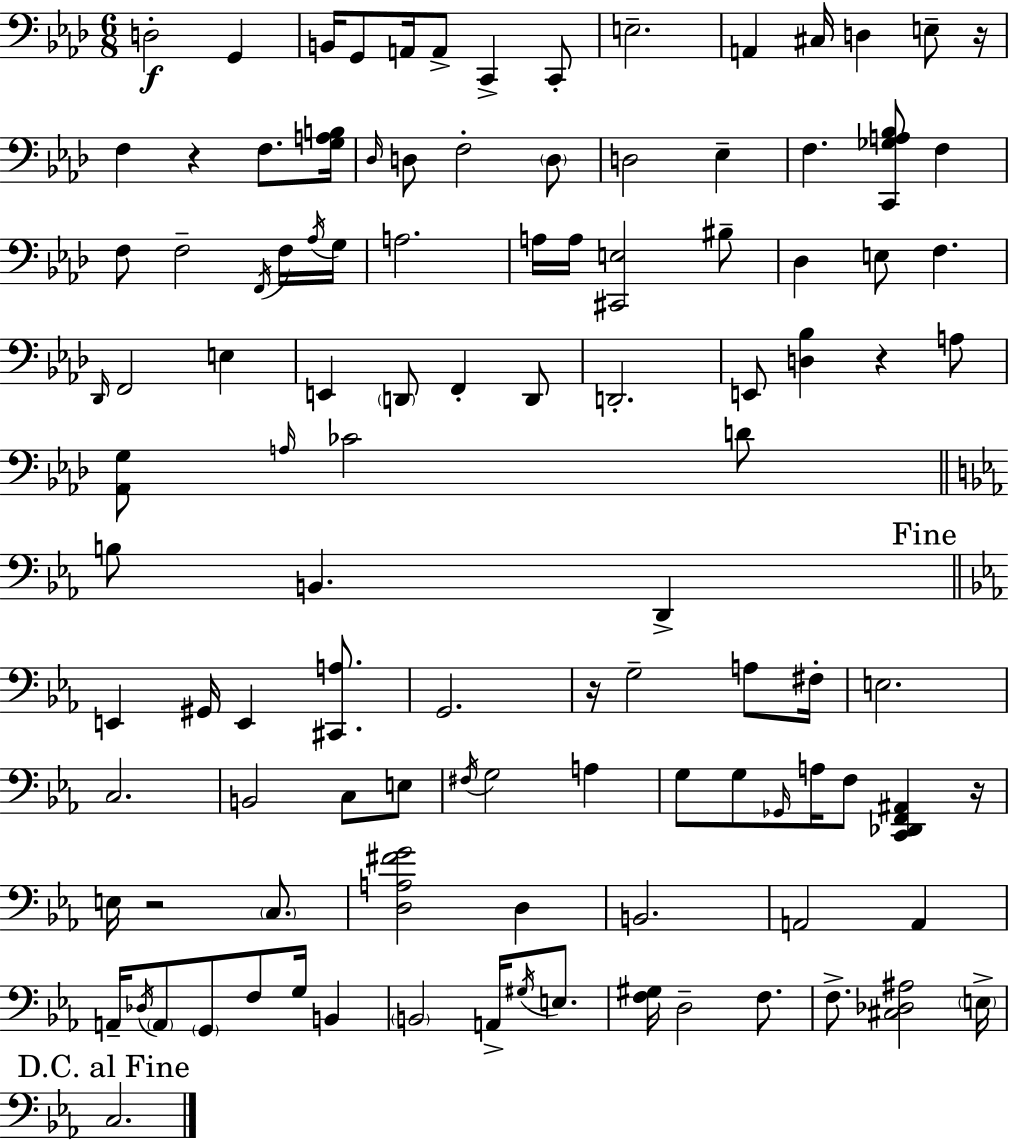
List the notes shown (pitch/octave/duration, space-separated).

D3/h G2/q B2/s G2/e A2/s A2/e C2/q C2/e E3/h. A2/q C#3/s D3/q E3/e R/s F3/q R/q F3/e. [G3,A3,B3]/s {Db3/s} D3/e F3/h D3/e D3/h Eb3/q F3/q. [C2,Gb3,A3,Bb3]/e F3/q F3/e F3/h {F2/s} F3/s {Ab3/s} G3/s A3/h. A3/s A3/s [C#2,E3]/h B#3/e Db3/q E3/e F3/q. {Db2/s} F2/h E3/q E2/q D2/e F2/q D2/e D2/h. E2/e [D3,Bb3]/q R/q A3/e [Ab2,G3]/e {A3/s} Cb4/h D4/e B3/e B2/q. D2/q E2/q G#2/s E2/q [C#2,A3]/e. G2/h. R/s G3/h A3/e F#3/s E3/h. C3/h. B2/h C3/e E3/e {F#3/s} G3/h A3/q G3/e G3/e {Gb2/s} A3/s F3/e [C2,Db2,F2,A#2]/q R/s E3/s R/h C3/e. [D3,A3,F#4,G4]/h D3/q B2/h. A2/h A2/q A2/s {Db3/s} A2/e G2/e F3/e G3/s B2/q B2/h A2/s {G#3/s} E3/e. [F3,G#3]/s D3/h F3/e. F3/e. [C#3,Db3,A#3]/h E3/s C3/h.